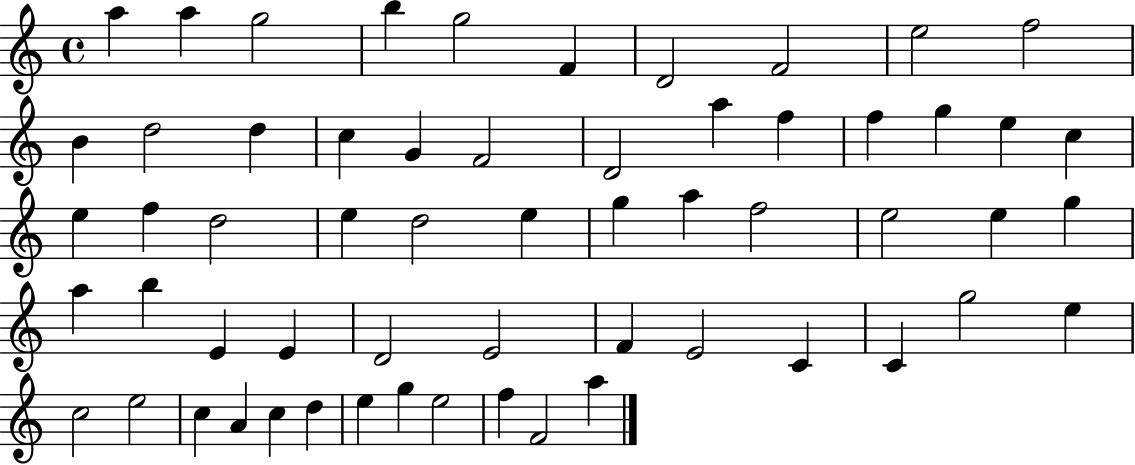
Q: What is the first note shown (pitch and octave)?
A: A5